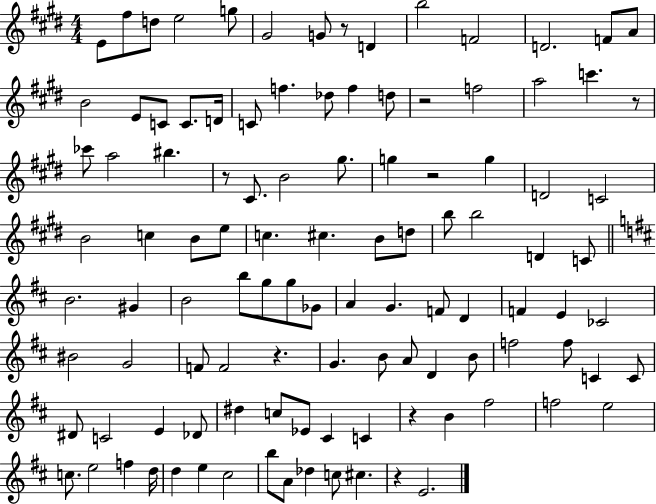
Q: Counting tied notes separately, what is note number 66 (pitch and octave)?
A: F4